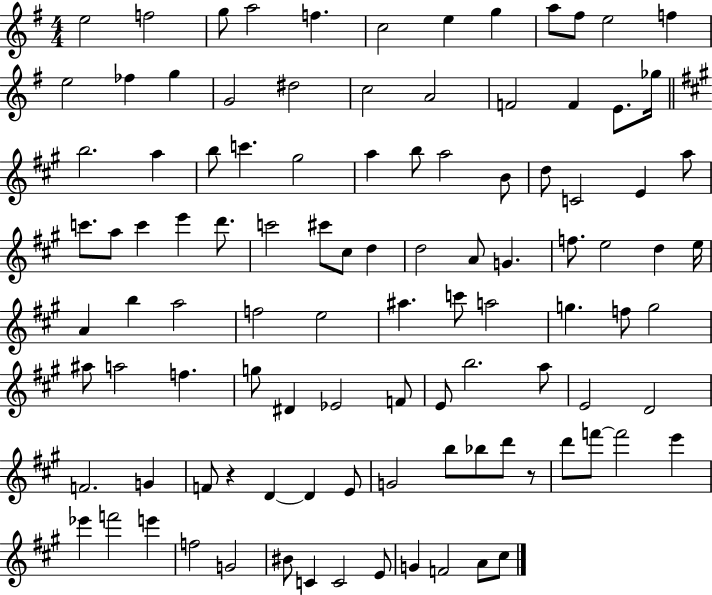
E5/h F5/h G5/e A5/h F5/q. C5/h E5/q G5/q A5/e F#5/e E5/h F5/q E5/h Fb5/q G5/q G4/h D#5/h C5/h A4/h F4/h F4/q E4/e. Gb5/s B5/h. A5/q B5/e C6/q. G#5/h A5/q B5/e A5/h B4/e D5/e C4/h E4/q A5/e C6/e. A5/e C6/q E6/q D6/e. C6/h C#6/e C#5/e D5/q D5/h A4/e G4/q. F5/e. E5/h D5/q E5/s A4/q B5/q A5/h F5/h E5/h A#5/q. C6/e A5/h G5/q. F5/e G5/h A#5/e A5/h F5/q. G5/e D#4/q Eb4/h F4/e E4/e B5/h. A5/e E4/h D4/h F4/h. G4/q F4/e R/q D4/q D4/q E4/e G4/h B5/e Bb5/e D6/e R/e D6/e F6/e F6/h E6/q Eb6/q F6/h E6/q F5/h G4/h B#4/e C4/q C4/h E4/e G4/q F4/h A4/e C#5/e